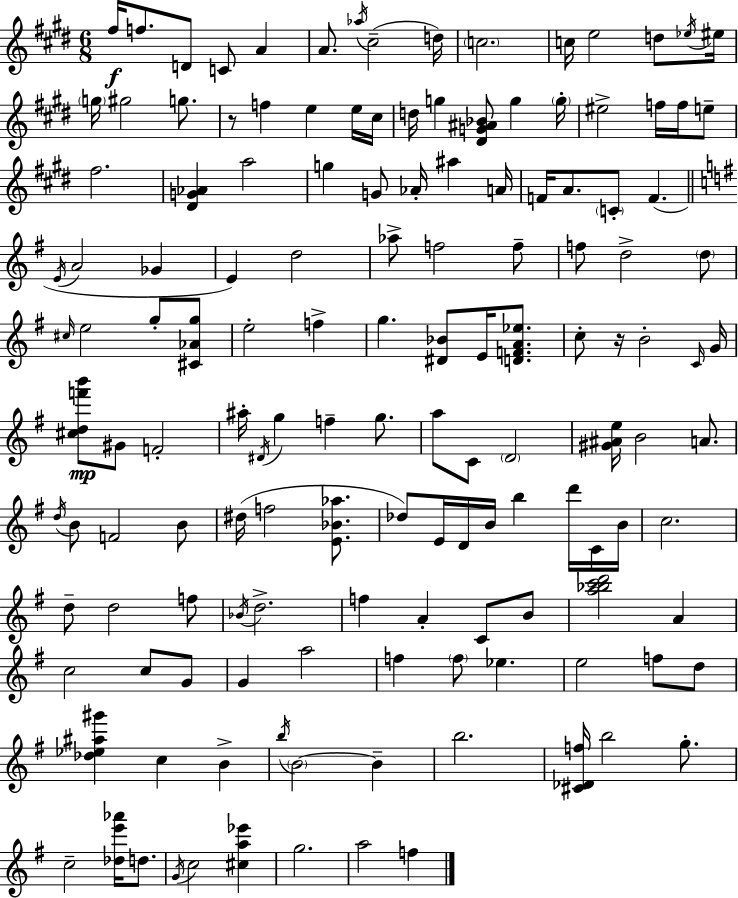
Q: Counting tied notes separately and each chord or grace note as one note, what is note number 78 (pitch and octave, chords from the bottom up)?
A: C4